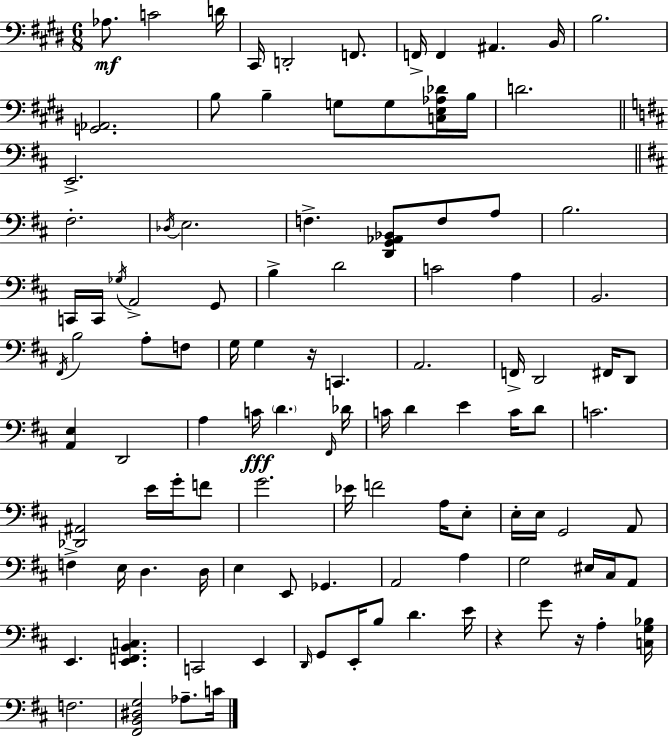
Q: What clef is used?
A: bass